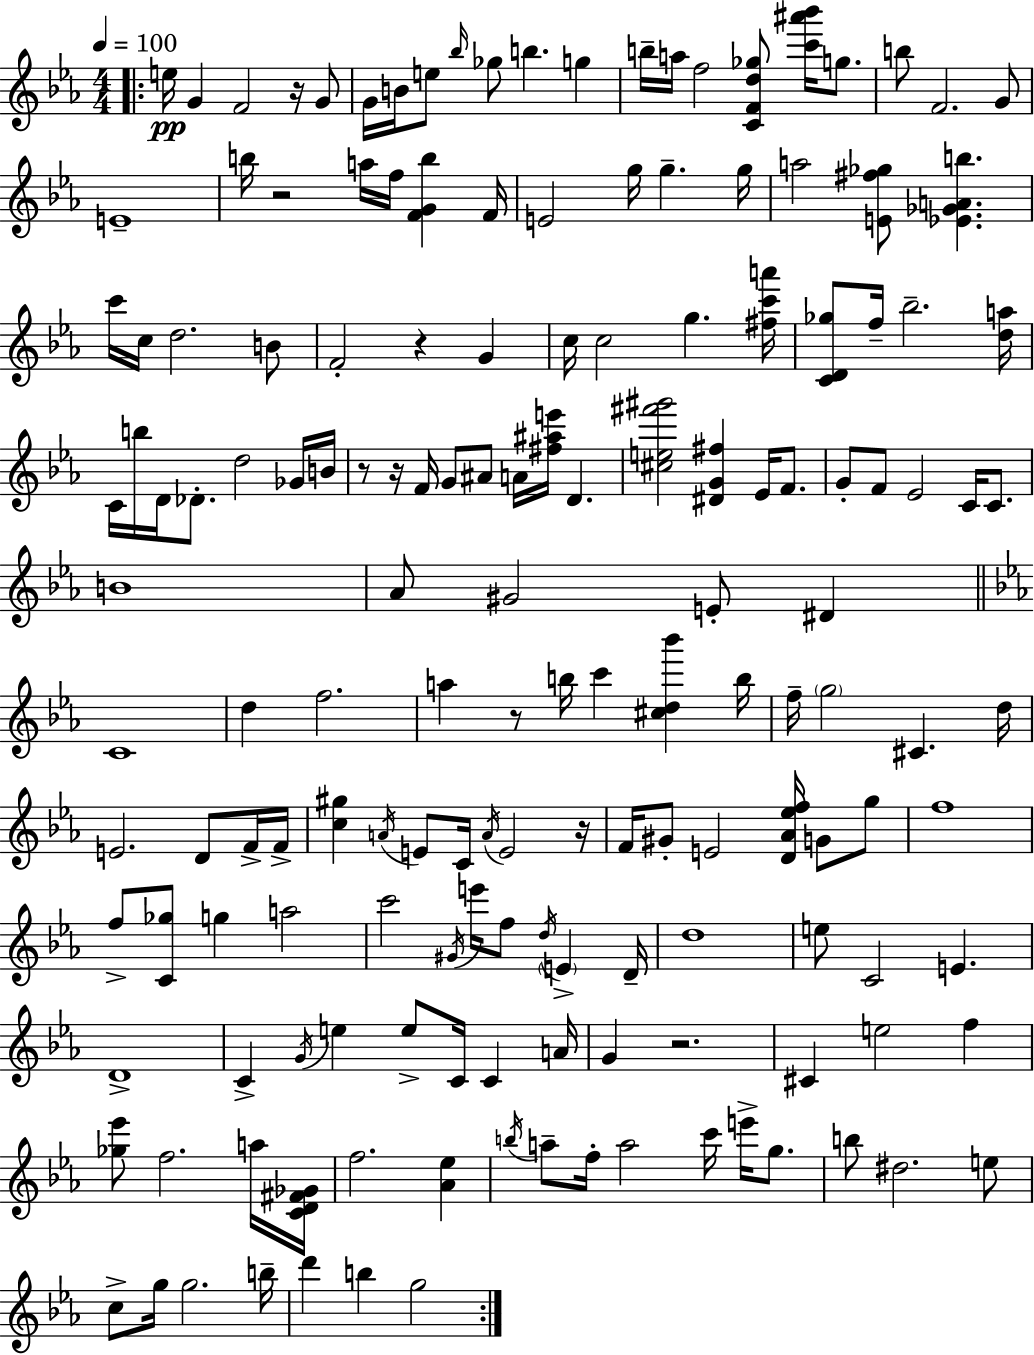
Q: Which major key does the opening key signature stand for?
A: Eb major